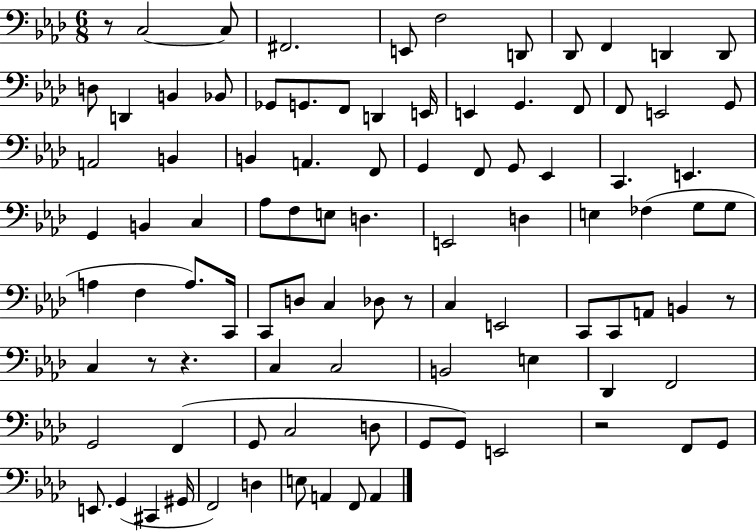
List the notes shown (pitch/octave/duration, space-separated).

R/e C3/h C3/e F#2/h. E2/e F3/h D2/e Db2/e F2/q D2/q D2/e D3/e D2/q B2/q Bb2/e Gb2/e G2/e. F2/e D2/q E2/s E2/q G2/q. F2/e F2/e E2/h G2/e A2/h B2/q B2/q A2/q. F2/e G2/q F2/e G2/e Eb2/q C2/q. E2/q. G2/q B2/q C3/q Ab3/e F3/e E3/e D3/q. E2/h D3/q E3/q Fb3/q G3/e G3/e A3/q F3/q A3/e. C2/s C2/e D3/e C3/q Db3/e R/e C3/q E2/h C2/e C2/e A2/e B2/q R/e C3/q R/e R/q. C3/q C3/h B2/h E3/q Db2/q F2/h G2/h F2/q G2/e C3/h D3/e G2/e G2/e E2/h R/h F2/e G2/e E2/e. G2/q C#2/q G#2/s F2/h D3/q E3/e A2/q F2/e A2/q